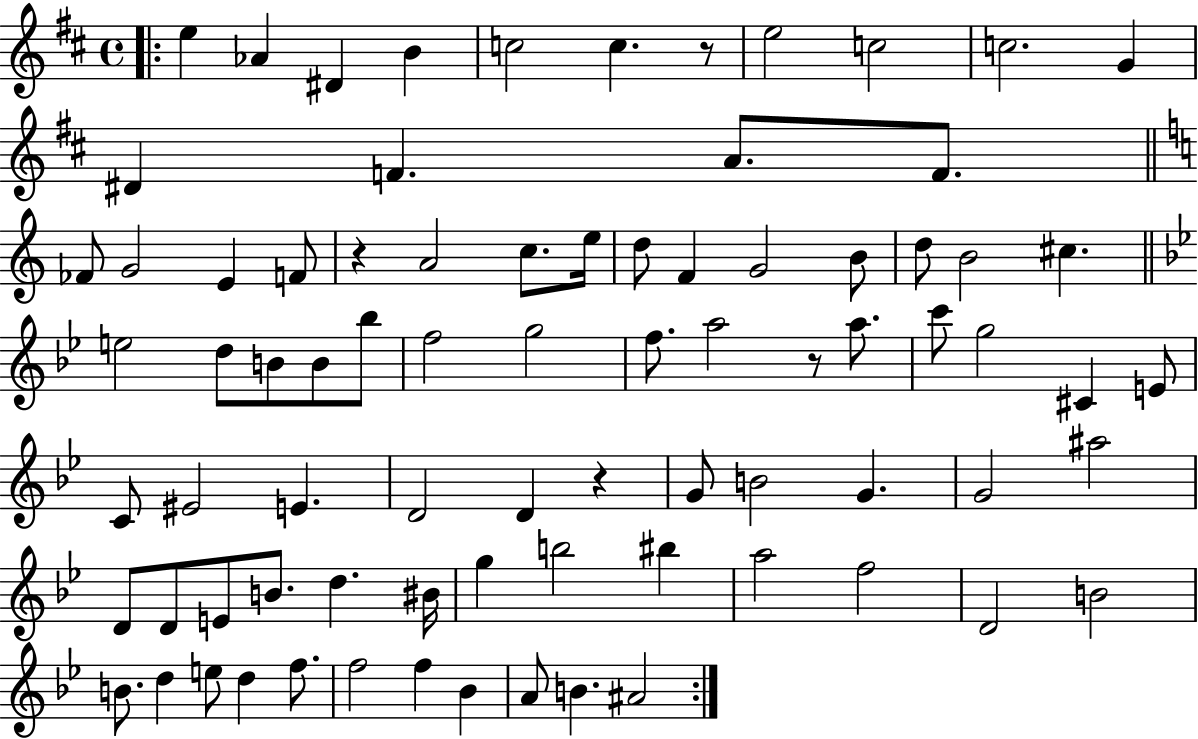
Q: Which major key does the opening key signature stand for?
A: D major